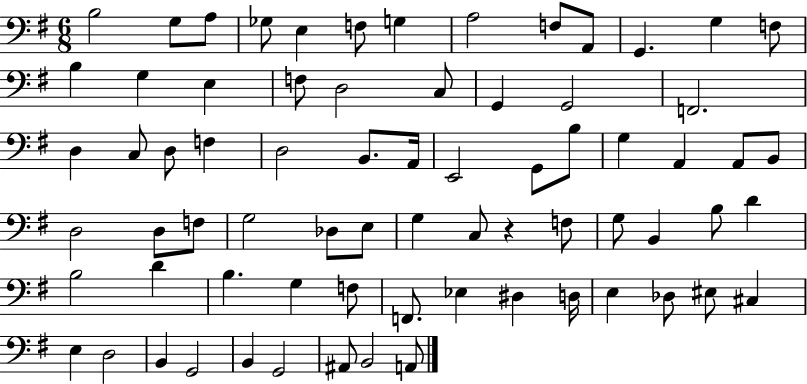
B3/h G3/e A3/e Gb3/e E3/q F3/e G3/q A3/h F3/e A2/e G2/q. G3/q F3/e B3/q G3/q E3/q F3/e D3/h C3/e G2/q G2/h F2/h. D3/q C3/e D3/e F3/q D3/h B2/e. A2/s E2/h G2/e B3/e G3/q A2/q A2/e B2/e D3/h D3/e F3/e G3/h Db3/e E3/e G3/q C3/e R/q F3/e G3/e B2/q B3/e D4/q B3/h D4/q B3/q. G3/q F3/e F2/e. Eb3/q D#3/q D3/s E3/q Db3/e E#3/e C#3/q E3/q D3/h B2/q G2/h B2/q G2/h A#2/e B2/h A2/e